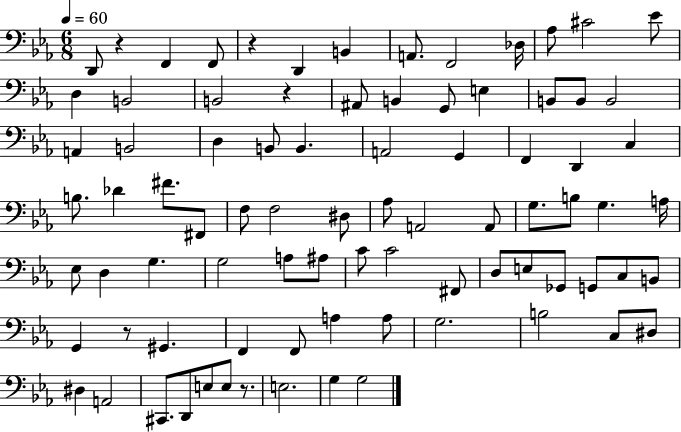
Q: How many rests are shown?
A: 5